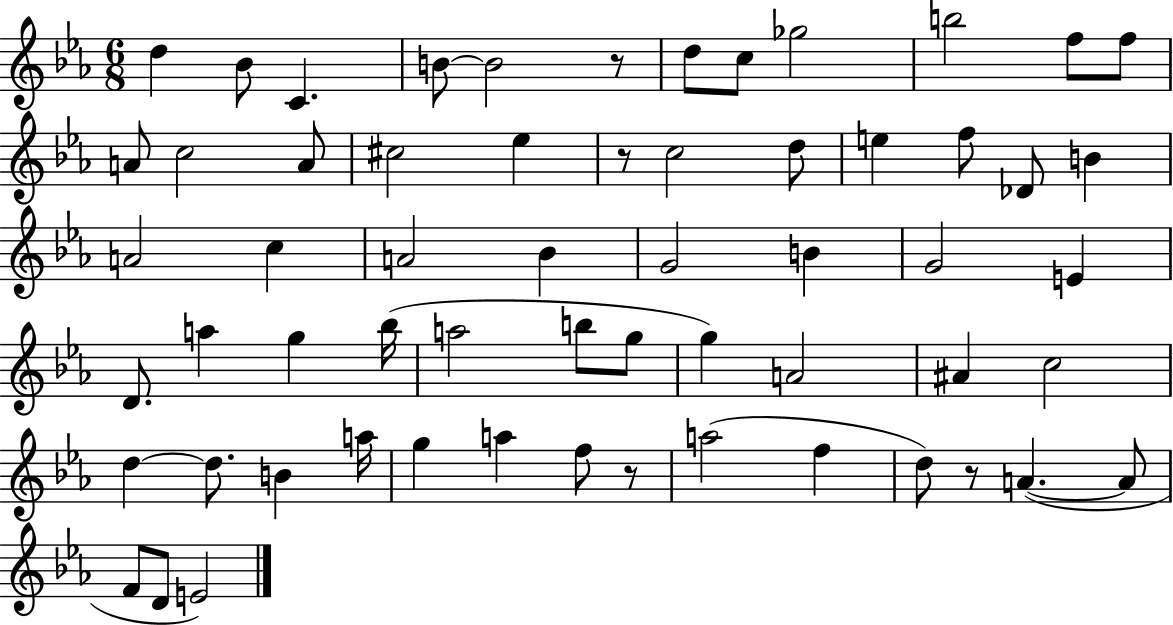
{
  \clef treble
  \numericTimeSignature
  \time 6/8
  \key ees \major
  d''4 bes'8 c'4. | b'8~ b'2 r8 | d''8 c''8 ges''2 | b''2 f''8 f''8 | \break a'8 c''2 a'8 | cis''2 ees''4 | r8 c''2 d''8 | e''4 f''8 des'8 b'4 | \break a'2 c''4 | a'2 bes'4 | g'2 b'4 | g'2 e'4 | \break d'8. a''4 g''4 bes''16( | a''2 b''8 g''8 | g''4) a'2 | ais'4 c''2 | \break d''4~ d''8. b'4 a''16 | g''4 a''4 f''8 r8 | a''2( f''4 | d''8) r8 a'4.~( a'8 | \break f'8 d'8 e'2) | \bar "|."
}